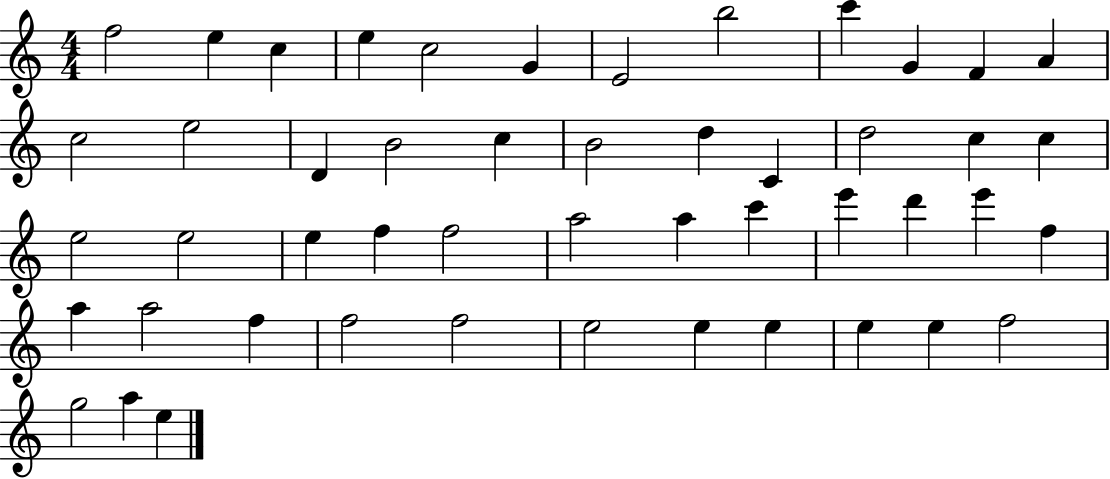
F5/h E5/q C5/q E5/q C5/h G4/q E4/h B5/h C6/q G4/q F4/q A4/q C5/h E5/h D4/q B4/h C5/q B4/h D5/q C4/q D5/h C5/q C5/q E5/h E5/h E5/q F5/q F5/h A5/h A5/q C6/q E6/q D6/q E6/q F5/q A5/q A5/h F5/q F5/h F5/h E5/h E5/q E5/q E5/q E5/q F5/h G5/h A5/q E5/q